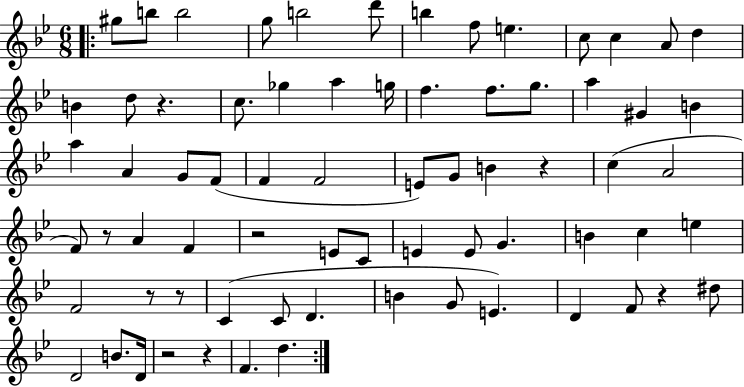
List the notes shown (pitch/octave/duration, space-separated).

G#5/e B5/e B5/h G5/e B5/h D6/e B5/q F5/e E5/q. C5/e C5/q A4/e D5/q B4/q D5/e R/q. C5/e. Gb5/q A5/q G5/s F5/q. F5/e. G5/e. A5/q G#4/q B4/q A5/q A4/q G4/e F4/e F4/q F4/h E4/e G4/e B4/q R/q C5/q A4/h F4/e R/e A4/q F4/q R/h E4/e C4/e E4/q E4/e G4/q. B4/q C5/q E5/q F4/h R/e R/e C4/q C4/e D4/q. B4/q G4/e E4/q. D4/q F4/e R/q D#5/e D4/h B4/e. D4/s R/h R/q F4/q. D5/q.